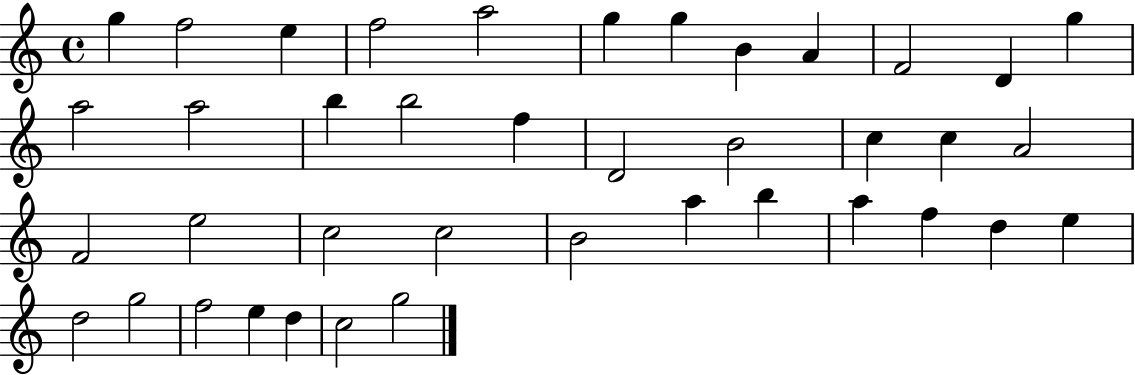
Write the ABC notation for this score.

X:1
T:
M:C
L:1/8
K:C
g2 f4 e2 | f4 a4 | g2 g2 B2 A2 | F4 D2 g2 |
a4 a4 | b2 b4 f2 | D4 B4 | c2 c2 A4 |
F4 e4 | c4 c4 | B4 a2 b2 | a2 f2 d2 e2 |
d4 g4 | f4 e2 d2 | c4 g4 |]